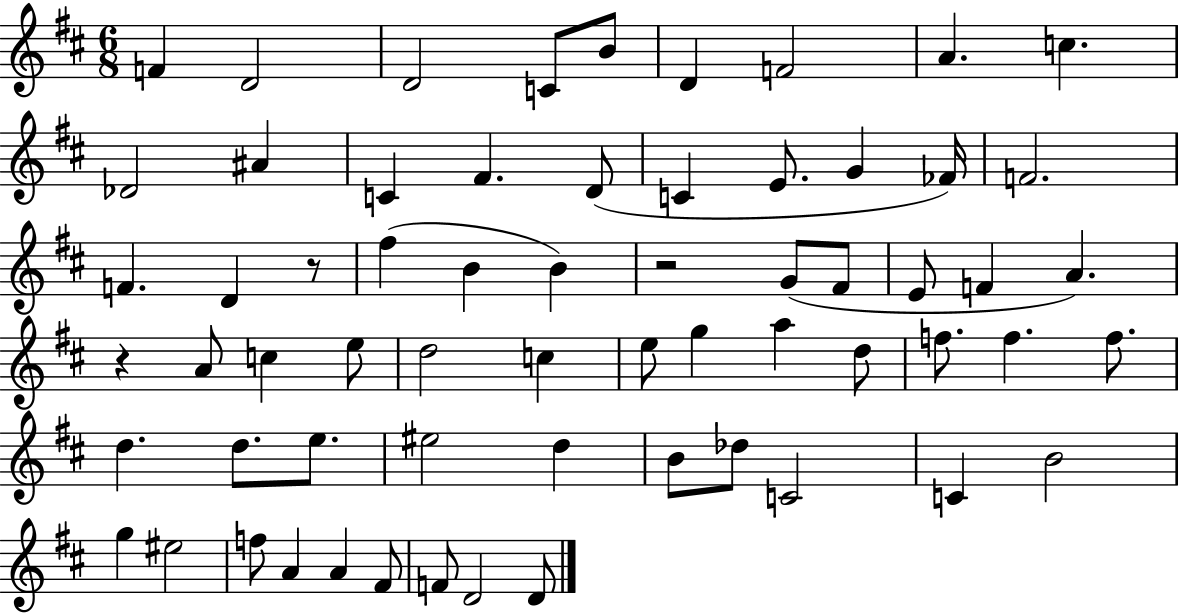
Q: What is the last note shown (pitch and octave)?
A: D4